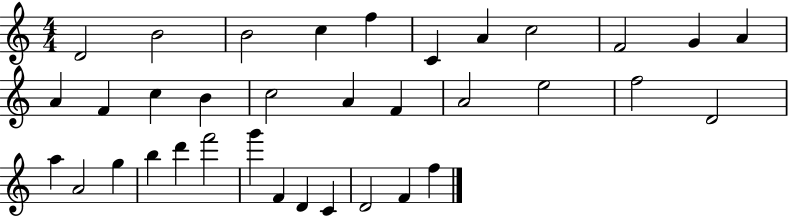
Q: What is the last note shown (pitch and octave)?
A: F5